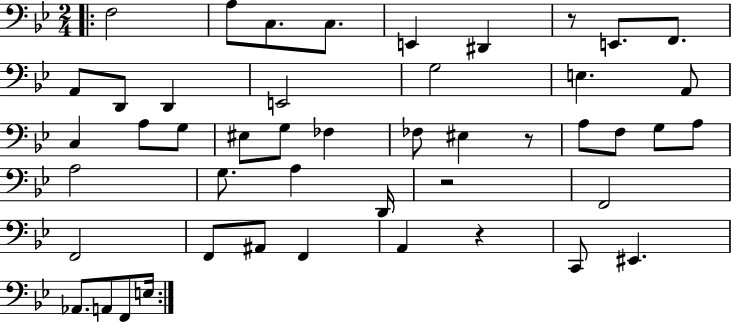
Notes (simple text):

F3/h A3/e C3/e. C3/e. E2/q D#2/q R/e E2/e. F2/e. A2/e D2/e D2/q E2/h G3/h E3/q. A2/e C3/q A3/e G3/e E#3/e G3/e Fb3/q Fb3/e E#3/q R/e A3/e F3/e G3/e A3/e A3/h G3/e. A3/q D2/s R/h F2/h F2/h F2/e A#2/e F2/q A2/q R/q C2/e E#2/q. Ab2/e. A2/e F2/e E3/s